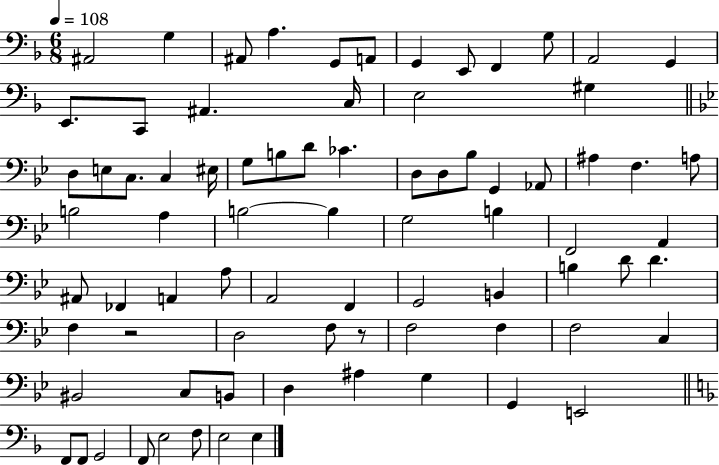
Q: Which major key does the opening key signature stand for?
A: F major